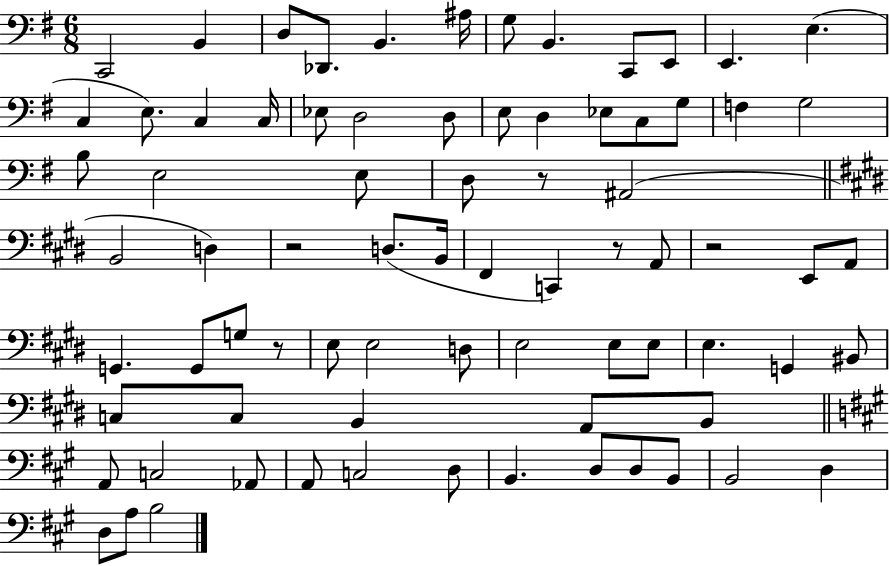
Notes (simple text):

C2/h B2/q D3/e Db2/e. B2/q. A#3/s G3/e B2/q. C2/e E2/e E2/q. E3/q. C3/q E3/e. C3/q C3/s Eb3/e D3/h D3/e E3/e D3/q Eb3/e C3/e G3/e F3/q G3/h B3/e E3/h E3/e D3/e R/e A#2/h B2/h D3/q R/h D3/e. B2/s F#2/q C2/q R/e A2/e R/h E2/e A2/e G2/q. G2/e G3/e R/e E3/e E3/h D3/e E3/h E3/e E3/e E3/q. G2/q B#2/e C3/e C3/e B2/q A2/e B2/e A2/e C3/h Ab2/e A2/e C3/h D3/e B2/q. D3/e D3/e B2/e B2/h D3/q D3/e A3/e B3/h